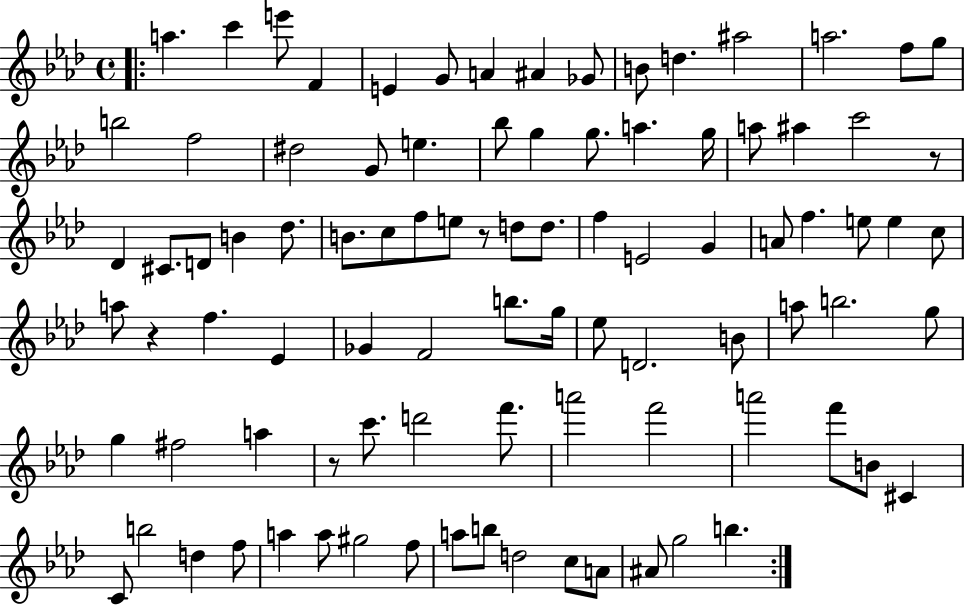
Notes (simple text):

A5/q. C6/q E6/e F4/q E4/q G4/e A4/q A#4/q Gb4/e B4/e D5/q. A#5/h A5/h. F5/e G5/e B5/h F5/h D#5/h G4/e E5/q. Bb5/e G5/q G5/e. A5/q. G5/s A5/e A#5/q C6/h R/e Db4/q C#4/e. D4/e B4/q Db5/e. B4/e. C5/e F5/e E5/e R/e D5/e D5/e. F5/q E4/h G4/q A4/e F5/q. E5/e E5/q C5/e A5/e R/q F5/q. Eb4/q Gb4/q F4/h B5/e. G5/s Eb5/e D4/h. B4/e A5/e B5/h. G5/e G5/q F#5/h A5/q R/e C6/e. D6/h F6/e. A6/h F6/h A6/h F6/e B4/e C#4/q C4/e B5/h D5/q F5/e A5/q A5/e G#5/h F5/e A5/e B5/e D5/h C5/e A4/e A#4/e G5/h B5/q.